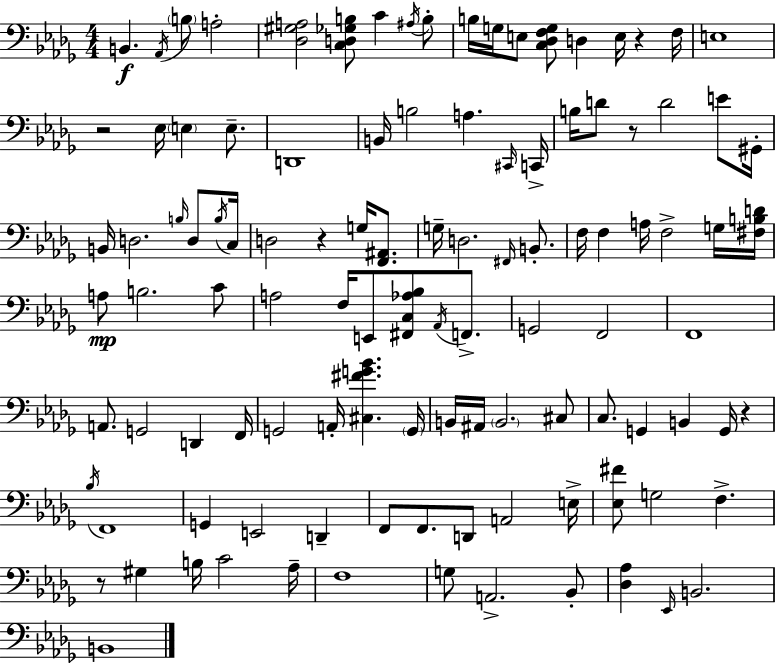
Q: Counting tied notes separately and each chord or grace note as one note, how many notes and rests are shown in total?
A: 109